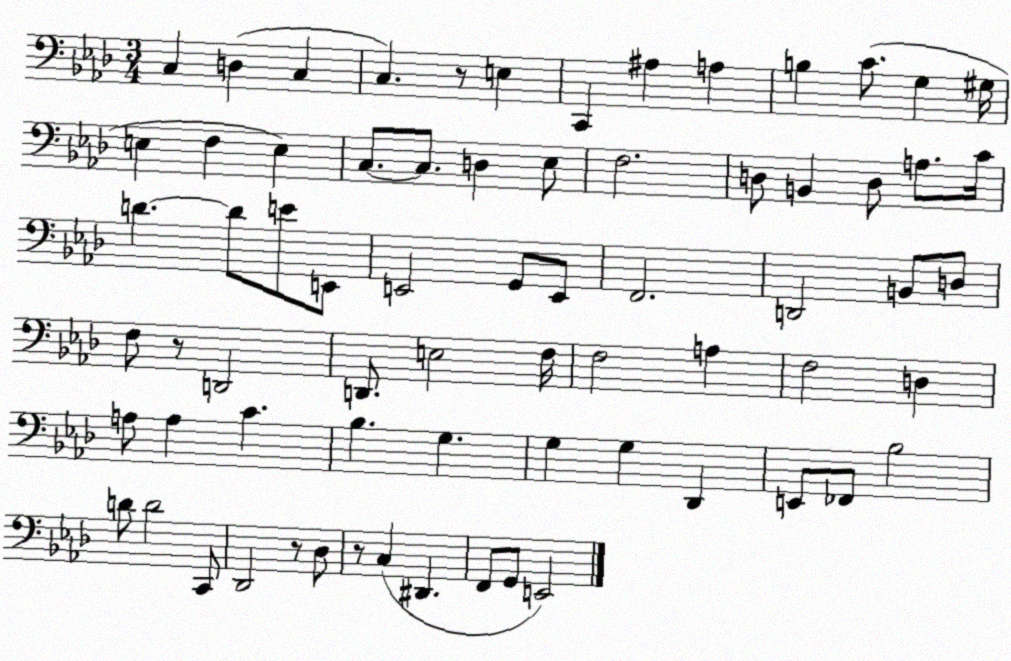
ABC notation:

X:1
T:
M:3/4
L:1/8
K:Ab clef=bass
C,2 (=D,2 C,2 | C,3) z =E,2 | C,,2 ^A,2 =A,2 | =B,2 (C3/2 G,2 ^G,/2 |
=E,2 F,2 =E,2) | C,3/2- C,3/2 =D,2 E, | F,6 | =D, =B,,2 =D, =A,3/2 C/2 |
=D3- =D =E =E,, | =E,,4 G,, =E,, | F,,6 | =D,,4 =B,, =D, |
F, z =D,,4 | =D,,3/2 =E,4 F,/2 | F,4 =A,2 | F,4 =D,2 |
=A, =A,2 C3 | B,3 G,3 | G,2 G,2 D,,2 | =E,, _F,, B,4 |
=D =D4 C,, | D,,4 z D, | z (C,2 ^D,,3 | F,, G,, =E,,4) |]